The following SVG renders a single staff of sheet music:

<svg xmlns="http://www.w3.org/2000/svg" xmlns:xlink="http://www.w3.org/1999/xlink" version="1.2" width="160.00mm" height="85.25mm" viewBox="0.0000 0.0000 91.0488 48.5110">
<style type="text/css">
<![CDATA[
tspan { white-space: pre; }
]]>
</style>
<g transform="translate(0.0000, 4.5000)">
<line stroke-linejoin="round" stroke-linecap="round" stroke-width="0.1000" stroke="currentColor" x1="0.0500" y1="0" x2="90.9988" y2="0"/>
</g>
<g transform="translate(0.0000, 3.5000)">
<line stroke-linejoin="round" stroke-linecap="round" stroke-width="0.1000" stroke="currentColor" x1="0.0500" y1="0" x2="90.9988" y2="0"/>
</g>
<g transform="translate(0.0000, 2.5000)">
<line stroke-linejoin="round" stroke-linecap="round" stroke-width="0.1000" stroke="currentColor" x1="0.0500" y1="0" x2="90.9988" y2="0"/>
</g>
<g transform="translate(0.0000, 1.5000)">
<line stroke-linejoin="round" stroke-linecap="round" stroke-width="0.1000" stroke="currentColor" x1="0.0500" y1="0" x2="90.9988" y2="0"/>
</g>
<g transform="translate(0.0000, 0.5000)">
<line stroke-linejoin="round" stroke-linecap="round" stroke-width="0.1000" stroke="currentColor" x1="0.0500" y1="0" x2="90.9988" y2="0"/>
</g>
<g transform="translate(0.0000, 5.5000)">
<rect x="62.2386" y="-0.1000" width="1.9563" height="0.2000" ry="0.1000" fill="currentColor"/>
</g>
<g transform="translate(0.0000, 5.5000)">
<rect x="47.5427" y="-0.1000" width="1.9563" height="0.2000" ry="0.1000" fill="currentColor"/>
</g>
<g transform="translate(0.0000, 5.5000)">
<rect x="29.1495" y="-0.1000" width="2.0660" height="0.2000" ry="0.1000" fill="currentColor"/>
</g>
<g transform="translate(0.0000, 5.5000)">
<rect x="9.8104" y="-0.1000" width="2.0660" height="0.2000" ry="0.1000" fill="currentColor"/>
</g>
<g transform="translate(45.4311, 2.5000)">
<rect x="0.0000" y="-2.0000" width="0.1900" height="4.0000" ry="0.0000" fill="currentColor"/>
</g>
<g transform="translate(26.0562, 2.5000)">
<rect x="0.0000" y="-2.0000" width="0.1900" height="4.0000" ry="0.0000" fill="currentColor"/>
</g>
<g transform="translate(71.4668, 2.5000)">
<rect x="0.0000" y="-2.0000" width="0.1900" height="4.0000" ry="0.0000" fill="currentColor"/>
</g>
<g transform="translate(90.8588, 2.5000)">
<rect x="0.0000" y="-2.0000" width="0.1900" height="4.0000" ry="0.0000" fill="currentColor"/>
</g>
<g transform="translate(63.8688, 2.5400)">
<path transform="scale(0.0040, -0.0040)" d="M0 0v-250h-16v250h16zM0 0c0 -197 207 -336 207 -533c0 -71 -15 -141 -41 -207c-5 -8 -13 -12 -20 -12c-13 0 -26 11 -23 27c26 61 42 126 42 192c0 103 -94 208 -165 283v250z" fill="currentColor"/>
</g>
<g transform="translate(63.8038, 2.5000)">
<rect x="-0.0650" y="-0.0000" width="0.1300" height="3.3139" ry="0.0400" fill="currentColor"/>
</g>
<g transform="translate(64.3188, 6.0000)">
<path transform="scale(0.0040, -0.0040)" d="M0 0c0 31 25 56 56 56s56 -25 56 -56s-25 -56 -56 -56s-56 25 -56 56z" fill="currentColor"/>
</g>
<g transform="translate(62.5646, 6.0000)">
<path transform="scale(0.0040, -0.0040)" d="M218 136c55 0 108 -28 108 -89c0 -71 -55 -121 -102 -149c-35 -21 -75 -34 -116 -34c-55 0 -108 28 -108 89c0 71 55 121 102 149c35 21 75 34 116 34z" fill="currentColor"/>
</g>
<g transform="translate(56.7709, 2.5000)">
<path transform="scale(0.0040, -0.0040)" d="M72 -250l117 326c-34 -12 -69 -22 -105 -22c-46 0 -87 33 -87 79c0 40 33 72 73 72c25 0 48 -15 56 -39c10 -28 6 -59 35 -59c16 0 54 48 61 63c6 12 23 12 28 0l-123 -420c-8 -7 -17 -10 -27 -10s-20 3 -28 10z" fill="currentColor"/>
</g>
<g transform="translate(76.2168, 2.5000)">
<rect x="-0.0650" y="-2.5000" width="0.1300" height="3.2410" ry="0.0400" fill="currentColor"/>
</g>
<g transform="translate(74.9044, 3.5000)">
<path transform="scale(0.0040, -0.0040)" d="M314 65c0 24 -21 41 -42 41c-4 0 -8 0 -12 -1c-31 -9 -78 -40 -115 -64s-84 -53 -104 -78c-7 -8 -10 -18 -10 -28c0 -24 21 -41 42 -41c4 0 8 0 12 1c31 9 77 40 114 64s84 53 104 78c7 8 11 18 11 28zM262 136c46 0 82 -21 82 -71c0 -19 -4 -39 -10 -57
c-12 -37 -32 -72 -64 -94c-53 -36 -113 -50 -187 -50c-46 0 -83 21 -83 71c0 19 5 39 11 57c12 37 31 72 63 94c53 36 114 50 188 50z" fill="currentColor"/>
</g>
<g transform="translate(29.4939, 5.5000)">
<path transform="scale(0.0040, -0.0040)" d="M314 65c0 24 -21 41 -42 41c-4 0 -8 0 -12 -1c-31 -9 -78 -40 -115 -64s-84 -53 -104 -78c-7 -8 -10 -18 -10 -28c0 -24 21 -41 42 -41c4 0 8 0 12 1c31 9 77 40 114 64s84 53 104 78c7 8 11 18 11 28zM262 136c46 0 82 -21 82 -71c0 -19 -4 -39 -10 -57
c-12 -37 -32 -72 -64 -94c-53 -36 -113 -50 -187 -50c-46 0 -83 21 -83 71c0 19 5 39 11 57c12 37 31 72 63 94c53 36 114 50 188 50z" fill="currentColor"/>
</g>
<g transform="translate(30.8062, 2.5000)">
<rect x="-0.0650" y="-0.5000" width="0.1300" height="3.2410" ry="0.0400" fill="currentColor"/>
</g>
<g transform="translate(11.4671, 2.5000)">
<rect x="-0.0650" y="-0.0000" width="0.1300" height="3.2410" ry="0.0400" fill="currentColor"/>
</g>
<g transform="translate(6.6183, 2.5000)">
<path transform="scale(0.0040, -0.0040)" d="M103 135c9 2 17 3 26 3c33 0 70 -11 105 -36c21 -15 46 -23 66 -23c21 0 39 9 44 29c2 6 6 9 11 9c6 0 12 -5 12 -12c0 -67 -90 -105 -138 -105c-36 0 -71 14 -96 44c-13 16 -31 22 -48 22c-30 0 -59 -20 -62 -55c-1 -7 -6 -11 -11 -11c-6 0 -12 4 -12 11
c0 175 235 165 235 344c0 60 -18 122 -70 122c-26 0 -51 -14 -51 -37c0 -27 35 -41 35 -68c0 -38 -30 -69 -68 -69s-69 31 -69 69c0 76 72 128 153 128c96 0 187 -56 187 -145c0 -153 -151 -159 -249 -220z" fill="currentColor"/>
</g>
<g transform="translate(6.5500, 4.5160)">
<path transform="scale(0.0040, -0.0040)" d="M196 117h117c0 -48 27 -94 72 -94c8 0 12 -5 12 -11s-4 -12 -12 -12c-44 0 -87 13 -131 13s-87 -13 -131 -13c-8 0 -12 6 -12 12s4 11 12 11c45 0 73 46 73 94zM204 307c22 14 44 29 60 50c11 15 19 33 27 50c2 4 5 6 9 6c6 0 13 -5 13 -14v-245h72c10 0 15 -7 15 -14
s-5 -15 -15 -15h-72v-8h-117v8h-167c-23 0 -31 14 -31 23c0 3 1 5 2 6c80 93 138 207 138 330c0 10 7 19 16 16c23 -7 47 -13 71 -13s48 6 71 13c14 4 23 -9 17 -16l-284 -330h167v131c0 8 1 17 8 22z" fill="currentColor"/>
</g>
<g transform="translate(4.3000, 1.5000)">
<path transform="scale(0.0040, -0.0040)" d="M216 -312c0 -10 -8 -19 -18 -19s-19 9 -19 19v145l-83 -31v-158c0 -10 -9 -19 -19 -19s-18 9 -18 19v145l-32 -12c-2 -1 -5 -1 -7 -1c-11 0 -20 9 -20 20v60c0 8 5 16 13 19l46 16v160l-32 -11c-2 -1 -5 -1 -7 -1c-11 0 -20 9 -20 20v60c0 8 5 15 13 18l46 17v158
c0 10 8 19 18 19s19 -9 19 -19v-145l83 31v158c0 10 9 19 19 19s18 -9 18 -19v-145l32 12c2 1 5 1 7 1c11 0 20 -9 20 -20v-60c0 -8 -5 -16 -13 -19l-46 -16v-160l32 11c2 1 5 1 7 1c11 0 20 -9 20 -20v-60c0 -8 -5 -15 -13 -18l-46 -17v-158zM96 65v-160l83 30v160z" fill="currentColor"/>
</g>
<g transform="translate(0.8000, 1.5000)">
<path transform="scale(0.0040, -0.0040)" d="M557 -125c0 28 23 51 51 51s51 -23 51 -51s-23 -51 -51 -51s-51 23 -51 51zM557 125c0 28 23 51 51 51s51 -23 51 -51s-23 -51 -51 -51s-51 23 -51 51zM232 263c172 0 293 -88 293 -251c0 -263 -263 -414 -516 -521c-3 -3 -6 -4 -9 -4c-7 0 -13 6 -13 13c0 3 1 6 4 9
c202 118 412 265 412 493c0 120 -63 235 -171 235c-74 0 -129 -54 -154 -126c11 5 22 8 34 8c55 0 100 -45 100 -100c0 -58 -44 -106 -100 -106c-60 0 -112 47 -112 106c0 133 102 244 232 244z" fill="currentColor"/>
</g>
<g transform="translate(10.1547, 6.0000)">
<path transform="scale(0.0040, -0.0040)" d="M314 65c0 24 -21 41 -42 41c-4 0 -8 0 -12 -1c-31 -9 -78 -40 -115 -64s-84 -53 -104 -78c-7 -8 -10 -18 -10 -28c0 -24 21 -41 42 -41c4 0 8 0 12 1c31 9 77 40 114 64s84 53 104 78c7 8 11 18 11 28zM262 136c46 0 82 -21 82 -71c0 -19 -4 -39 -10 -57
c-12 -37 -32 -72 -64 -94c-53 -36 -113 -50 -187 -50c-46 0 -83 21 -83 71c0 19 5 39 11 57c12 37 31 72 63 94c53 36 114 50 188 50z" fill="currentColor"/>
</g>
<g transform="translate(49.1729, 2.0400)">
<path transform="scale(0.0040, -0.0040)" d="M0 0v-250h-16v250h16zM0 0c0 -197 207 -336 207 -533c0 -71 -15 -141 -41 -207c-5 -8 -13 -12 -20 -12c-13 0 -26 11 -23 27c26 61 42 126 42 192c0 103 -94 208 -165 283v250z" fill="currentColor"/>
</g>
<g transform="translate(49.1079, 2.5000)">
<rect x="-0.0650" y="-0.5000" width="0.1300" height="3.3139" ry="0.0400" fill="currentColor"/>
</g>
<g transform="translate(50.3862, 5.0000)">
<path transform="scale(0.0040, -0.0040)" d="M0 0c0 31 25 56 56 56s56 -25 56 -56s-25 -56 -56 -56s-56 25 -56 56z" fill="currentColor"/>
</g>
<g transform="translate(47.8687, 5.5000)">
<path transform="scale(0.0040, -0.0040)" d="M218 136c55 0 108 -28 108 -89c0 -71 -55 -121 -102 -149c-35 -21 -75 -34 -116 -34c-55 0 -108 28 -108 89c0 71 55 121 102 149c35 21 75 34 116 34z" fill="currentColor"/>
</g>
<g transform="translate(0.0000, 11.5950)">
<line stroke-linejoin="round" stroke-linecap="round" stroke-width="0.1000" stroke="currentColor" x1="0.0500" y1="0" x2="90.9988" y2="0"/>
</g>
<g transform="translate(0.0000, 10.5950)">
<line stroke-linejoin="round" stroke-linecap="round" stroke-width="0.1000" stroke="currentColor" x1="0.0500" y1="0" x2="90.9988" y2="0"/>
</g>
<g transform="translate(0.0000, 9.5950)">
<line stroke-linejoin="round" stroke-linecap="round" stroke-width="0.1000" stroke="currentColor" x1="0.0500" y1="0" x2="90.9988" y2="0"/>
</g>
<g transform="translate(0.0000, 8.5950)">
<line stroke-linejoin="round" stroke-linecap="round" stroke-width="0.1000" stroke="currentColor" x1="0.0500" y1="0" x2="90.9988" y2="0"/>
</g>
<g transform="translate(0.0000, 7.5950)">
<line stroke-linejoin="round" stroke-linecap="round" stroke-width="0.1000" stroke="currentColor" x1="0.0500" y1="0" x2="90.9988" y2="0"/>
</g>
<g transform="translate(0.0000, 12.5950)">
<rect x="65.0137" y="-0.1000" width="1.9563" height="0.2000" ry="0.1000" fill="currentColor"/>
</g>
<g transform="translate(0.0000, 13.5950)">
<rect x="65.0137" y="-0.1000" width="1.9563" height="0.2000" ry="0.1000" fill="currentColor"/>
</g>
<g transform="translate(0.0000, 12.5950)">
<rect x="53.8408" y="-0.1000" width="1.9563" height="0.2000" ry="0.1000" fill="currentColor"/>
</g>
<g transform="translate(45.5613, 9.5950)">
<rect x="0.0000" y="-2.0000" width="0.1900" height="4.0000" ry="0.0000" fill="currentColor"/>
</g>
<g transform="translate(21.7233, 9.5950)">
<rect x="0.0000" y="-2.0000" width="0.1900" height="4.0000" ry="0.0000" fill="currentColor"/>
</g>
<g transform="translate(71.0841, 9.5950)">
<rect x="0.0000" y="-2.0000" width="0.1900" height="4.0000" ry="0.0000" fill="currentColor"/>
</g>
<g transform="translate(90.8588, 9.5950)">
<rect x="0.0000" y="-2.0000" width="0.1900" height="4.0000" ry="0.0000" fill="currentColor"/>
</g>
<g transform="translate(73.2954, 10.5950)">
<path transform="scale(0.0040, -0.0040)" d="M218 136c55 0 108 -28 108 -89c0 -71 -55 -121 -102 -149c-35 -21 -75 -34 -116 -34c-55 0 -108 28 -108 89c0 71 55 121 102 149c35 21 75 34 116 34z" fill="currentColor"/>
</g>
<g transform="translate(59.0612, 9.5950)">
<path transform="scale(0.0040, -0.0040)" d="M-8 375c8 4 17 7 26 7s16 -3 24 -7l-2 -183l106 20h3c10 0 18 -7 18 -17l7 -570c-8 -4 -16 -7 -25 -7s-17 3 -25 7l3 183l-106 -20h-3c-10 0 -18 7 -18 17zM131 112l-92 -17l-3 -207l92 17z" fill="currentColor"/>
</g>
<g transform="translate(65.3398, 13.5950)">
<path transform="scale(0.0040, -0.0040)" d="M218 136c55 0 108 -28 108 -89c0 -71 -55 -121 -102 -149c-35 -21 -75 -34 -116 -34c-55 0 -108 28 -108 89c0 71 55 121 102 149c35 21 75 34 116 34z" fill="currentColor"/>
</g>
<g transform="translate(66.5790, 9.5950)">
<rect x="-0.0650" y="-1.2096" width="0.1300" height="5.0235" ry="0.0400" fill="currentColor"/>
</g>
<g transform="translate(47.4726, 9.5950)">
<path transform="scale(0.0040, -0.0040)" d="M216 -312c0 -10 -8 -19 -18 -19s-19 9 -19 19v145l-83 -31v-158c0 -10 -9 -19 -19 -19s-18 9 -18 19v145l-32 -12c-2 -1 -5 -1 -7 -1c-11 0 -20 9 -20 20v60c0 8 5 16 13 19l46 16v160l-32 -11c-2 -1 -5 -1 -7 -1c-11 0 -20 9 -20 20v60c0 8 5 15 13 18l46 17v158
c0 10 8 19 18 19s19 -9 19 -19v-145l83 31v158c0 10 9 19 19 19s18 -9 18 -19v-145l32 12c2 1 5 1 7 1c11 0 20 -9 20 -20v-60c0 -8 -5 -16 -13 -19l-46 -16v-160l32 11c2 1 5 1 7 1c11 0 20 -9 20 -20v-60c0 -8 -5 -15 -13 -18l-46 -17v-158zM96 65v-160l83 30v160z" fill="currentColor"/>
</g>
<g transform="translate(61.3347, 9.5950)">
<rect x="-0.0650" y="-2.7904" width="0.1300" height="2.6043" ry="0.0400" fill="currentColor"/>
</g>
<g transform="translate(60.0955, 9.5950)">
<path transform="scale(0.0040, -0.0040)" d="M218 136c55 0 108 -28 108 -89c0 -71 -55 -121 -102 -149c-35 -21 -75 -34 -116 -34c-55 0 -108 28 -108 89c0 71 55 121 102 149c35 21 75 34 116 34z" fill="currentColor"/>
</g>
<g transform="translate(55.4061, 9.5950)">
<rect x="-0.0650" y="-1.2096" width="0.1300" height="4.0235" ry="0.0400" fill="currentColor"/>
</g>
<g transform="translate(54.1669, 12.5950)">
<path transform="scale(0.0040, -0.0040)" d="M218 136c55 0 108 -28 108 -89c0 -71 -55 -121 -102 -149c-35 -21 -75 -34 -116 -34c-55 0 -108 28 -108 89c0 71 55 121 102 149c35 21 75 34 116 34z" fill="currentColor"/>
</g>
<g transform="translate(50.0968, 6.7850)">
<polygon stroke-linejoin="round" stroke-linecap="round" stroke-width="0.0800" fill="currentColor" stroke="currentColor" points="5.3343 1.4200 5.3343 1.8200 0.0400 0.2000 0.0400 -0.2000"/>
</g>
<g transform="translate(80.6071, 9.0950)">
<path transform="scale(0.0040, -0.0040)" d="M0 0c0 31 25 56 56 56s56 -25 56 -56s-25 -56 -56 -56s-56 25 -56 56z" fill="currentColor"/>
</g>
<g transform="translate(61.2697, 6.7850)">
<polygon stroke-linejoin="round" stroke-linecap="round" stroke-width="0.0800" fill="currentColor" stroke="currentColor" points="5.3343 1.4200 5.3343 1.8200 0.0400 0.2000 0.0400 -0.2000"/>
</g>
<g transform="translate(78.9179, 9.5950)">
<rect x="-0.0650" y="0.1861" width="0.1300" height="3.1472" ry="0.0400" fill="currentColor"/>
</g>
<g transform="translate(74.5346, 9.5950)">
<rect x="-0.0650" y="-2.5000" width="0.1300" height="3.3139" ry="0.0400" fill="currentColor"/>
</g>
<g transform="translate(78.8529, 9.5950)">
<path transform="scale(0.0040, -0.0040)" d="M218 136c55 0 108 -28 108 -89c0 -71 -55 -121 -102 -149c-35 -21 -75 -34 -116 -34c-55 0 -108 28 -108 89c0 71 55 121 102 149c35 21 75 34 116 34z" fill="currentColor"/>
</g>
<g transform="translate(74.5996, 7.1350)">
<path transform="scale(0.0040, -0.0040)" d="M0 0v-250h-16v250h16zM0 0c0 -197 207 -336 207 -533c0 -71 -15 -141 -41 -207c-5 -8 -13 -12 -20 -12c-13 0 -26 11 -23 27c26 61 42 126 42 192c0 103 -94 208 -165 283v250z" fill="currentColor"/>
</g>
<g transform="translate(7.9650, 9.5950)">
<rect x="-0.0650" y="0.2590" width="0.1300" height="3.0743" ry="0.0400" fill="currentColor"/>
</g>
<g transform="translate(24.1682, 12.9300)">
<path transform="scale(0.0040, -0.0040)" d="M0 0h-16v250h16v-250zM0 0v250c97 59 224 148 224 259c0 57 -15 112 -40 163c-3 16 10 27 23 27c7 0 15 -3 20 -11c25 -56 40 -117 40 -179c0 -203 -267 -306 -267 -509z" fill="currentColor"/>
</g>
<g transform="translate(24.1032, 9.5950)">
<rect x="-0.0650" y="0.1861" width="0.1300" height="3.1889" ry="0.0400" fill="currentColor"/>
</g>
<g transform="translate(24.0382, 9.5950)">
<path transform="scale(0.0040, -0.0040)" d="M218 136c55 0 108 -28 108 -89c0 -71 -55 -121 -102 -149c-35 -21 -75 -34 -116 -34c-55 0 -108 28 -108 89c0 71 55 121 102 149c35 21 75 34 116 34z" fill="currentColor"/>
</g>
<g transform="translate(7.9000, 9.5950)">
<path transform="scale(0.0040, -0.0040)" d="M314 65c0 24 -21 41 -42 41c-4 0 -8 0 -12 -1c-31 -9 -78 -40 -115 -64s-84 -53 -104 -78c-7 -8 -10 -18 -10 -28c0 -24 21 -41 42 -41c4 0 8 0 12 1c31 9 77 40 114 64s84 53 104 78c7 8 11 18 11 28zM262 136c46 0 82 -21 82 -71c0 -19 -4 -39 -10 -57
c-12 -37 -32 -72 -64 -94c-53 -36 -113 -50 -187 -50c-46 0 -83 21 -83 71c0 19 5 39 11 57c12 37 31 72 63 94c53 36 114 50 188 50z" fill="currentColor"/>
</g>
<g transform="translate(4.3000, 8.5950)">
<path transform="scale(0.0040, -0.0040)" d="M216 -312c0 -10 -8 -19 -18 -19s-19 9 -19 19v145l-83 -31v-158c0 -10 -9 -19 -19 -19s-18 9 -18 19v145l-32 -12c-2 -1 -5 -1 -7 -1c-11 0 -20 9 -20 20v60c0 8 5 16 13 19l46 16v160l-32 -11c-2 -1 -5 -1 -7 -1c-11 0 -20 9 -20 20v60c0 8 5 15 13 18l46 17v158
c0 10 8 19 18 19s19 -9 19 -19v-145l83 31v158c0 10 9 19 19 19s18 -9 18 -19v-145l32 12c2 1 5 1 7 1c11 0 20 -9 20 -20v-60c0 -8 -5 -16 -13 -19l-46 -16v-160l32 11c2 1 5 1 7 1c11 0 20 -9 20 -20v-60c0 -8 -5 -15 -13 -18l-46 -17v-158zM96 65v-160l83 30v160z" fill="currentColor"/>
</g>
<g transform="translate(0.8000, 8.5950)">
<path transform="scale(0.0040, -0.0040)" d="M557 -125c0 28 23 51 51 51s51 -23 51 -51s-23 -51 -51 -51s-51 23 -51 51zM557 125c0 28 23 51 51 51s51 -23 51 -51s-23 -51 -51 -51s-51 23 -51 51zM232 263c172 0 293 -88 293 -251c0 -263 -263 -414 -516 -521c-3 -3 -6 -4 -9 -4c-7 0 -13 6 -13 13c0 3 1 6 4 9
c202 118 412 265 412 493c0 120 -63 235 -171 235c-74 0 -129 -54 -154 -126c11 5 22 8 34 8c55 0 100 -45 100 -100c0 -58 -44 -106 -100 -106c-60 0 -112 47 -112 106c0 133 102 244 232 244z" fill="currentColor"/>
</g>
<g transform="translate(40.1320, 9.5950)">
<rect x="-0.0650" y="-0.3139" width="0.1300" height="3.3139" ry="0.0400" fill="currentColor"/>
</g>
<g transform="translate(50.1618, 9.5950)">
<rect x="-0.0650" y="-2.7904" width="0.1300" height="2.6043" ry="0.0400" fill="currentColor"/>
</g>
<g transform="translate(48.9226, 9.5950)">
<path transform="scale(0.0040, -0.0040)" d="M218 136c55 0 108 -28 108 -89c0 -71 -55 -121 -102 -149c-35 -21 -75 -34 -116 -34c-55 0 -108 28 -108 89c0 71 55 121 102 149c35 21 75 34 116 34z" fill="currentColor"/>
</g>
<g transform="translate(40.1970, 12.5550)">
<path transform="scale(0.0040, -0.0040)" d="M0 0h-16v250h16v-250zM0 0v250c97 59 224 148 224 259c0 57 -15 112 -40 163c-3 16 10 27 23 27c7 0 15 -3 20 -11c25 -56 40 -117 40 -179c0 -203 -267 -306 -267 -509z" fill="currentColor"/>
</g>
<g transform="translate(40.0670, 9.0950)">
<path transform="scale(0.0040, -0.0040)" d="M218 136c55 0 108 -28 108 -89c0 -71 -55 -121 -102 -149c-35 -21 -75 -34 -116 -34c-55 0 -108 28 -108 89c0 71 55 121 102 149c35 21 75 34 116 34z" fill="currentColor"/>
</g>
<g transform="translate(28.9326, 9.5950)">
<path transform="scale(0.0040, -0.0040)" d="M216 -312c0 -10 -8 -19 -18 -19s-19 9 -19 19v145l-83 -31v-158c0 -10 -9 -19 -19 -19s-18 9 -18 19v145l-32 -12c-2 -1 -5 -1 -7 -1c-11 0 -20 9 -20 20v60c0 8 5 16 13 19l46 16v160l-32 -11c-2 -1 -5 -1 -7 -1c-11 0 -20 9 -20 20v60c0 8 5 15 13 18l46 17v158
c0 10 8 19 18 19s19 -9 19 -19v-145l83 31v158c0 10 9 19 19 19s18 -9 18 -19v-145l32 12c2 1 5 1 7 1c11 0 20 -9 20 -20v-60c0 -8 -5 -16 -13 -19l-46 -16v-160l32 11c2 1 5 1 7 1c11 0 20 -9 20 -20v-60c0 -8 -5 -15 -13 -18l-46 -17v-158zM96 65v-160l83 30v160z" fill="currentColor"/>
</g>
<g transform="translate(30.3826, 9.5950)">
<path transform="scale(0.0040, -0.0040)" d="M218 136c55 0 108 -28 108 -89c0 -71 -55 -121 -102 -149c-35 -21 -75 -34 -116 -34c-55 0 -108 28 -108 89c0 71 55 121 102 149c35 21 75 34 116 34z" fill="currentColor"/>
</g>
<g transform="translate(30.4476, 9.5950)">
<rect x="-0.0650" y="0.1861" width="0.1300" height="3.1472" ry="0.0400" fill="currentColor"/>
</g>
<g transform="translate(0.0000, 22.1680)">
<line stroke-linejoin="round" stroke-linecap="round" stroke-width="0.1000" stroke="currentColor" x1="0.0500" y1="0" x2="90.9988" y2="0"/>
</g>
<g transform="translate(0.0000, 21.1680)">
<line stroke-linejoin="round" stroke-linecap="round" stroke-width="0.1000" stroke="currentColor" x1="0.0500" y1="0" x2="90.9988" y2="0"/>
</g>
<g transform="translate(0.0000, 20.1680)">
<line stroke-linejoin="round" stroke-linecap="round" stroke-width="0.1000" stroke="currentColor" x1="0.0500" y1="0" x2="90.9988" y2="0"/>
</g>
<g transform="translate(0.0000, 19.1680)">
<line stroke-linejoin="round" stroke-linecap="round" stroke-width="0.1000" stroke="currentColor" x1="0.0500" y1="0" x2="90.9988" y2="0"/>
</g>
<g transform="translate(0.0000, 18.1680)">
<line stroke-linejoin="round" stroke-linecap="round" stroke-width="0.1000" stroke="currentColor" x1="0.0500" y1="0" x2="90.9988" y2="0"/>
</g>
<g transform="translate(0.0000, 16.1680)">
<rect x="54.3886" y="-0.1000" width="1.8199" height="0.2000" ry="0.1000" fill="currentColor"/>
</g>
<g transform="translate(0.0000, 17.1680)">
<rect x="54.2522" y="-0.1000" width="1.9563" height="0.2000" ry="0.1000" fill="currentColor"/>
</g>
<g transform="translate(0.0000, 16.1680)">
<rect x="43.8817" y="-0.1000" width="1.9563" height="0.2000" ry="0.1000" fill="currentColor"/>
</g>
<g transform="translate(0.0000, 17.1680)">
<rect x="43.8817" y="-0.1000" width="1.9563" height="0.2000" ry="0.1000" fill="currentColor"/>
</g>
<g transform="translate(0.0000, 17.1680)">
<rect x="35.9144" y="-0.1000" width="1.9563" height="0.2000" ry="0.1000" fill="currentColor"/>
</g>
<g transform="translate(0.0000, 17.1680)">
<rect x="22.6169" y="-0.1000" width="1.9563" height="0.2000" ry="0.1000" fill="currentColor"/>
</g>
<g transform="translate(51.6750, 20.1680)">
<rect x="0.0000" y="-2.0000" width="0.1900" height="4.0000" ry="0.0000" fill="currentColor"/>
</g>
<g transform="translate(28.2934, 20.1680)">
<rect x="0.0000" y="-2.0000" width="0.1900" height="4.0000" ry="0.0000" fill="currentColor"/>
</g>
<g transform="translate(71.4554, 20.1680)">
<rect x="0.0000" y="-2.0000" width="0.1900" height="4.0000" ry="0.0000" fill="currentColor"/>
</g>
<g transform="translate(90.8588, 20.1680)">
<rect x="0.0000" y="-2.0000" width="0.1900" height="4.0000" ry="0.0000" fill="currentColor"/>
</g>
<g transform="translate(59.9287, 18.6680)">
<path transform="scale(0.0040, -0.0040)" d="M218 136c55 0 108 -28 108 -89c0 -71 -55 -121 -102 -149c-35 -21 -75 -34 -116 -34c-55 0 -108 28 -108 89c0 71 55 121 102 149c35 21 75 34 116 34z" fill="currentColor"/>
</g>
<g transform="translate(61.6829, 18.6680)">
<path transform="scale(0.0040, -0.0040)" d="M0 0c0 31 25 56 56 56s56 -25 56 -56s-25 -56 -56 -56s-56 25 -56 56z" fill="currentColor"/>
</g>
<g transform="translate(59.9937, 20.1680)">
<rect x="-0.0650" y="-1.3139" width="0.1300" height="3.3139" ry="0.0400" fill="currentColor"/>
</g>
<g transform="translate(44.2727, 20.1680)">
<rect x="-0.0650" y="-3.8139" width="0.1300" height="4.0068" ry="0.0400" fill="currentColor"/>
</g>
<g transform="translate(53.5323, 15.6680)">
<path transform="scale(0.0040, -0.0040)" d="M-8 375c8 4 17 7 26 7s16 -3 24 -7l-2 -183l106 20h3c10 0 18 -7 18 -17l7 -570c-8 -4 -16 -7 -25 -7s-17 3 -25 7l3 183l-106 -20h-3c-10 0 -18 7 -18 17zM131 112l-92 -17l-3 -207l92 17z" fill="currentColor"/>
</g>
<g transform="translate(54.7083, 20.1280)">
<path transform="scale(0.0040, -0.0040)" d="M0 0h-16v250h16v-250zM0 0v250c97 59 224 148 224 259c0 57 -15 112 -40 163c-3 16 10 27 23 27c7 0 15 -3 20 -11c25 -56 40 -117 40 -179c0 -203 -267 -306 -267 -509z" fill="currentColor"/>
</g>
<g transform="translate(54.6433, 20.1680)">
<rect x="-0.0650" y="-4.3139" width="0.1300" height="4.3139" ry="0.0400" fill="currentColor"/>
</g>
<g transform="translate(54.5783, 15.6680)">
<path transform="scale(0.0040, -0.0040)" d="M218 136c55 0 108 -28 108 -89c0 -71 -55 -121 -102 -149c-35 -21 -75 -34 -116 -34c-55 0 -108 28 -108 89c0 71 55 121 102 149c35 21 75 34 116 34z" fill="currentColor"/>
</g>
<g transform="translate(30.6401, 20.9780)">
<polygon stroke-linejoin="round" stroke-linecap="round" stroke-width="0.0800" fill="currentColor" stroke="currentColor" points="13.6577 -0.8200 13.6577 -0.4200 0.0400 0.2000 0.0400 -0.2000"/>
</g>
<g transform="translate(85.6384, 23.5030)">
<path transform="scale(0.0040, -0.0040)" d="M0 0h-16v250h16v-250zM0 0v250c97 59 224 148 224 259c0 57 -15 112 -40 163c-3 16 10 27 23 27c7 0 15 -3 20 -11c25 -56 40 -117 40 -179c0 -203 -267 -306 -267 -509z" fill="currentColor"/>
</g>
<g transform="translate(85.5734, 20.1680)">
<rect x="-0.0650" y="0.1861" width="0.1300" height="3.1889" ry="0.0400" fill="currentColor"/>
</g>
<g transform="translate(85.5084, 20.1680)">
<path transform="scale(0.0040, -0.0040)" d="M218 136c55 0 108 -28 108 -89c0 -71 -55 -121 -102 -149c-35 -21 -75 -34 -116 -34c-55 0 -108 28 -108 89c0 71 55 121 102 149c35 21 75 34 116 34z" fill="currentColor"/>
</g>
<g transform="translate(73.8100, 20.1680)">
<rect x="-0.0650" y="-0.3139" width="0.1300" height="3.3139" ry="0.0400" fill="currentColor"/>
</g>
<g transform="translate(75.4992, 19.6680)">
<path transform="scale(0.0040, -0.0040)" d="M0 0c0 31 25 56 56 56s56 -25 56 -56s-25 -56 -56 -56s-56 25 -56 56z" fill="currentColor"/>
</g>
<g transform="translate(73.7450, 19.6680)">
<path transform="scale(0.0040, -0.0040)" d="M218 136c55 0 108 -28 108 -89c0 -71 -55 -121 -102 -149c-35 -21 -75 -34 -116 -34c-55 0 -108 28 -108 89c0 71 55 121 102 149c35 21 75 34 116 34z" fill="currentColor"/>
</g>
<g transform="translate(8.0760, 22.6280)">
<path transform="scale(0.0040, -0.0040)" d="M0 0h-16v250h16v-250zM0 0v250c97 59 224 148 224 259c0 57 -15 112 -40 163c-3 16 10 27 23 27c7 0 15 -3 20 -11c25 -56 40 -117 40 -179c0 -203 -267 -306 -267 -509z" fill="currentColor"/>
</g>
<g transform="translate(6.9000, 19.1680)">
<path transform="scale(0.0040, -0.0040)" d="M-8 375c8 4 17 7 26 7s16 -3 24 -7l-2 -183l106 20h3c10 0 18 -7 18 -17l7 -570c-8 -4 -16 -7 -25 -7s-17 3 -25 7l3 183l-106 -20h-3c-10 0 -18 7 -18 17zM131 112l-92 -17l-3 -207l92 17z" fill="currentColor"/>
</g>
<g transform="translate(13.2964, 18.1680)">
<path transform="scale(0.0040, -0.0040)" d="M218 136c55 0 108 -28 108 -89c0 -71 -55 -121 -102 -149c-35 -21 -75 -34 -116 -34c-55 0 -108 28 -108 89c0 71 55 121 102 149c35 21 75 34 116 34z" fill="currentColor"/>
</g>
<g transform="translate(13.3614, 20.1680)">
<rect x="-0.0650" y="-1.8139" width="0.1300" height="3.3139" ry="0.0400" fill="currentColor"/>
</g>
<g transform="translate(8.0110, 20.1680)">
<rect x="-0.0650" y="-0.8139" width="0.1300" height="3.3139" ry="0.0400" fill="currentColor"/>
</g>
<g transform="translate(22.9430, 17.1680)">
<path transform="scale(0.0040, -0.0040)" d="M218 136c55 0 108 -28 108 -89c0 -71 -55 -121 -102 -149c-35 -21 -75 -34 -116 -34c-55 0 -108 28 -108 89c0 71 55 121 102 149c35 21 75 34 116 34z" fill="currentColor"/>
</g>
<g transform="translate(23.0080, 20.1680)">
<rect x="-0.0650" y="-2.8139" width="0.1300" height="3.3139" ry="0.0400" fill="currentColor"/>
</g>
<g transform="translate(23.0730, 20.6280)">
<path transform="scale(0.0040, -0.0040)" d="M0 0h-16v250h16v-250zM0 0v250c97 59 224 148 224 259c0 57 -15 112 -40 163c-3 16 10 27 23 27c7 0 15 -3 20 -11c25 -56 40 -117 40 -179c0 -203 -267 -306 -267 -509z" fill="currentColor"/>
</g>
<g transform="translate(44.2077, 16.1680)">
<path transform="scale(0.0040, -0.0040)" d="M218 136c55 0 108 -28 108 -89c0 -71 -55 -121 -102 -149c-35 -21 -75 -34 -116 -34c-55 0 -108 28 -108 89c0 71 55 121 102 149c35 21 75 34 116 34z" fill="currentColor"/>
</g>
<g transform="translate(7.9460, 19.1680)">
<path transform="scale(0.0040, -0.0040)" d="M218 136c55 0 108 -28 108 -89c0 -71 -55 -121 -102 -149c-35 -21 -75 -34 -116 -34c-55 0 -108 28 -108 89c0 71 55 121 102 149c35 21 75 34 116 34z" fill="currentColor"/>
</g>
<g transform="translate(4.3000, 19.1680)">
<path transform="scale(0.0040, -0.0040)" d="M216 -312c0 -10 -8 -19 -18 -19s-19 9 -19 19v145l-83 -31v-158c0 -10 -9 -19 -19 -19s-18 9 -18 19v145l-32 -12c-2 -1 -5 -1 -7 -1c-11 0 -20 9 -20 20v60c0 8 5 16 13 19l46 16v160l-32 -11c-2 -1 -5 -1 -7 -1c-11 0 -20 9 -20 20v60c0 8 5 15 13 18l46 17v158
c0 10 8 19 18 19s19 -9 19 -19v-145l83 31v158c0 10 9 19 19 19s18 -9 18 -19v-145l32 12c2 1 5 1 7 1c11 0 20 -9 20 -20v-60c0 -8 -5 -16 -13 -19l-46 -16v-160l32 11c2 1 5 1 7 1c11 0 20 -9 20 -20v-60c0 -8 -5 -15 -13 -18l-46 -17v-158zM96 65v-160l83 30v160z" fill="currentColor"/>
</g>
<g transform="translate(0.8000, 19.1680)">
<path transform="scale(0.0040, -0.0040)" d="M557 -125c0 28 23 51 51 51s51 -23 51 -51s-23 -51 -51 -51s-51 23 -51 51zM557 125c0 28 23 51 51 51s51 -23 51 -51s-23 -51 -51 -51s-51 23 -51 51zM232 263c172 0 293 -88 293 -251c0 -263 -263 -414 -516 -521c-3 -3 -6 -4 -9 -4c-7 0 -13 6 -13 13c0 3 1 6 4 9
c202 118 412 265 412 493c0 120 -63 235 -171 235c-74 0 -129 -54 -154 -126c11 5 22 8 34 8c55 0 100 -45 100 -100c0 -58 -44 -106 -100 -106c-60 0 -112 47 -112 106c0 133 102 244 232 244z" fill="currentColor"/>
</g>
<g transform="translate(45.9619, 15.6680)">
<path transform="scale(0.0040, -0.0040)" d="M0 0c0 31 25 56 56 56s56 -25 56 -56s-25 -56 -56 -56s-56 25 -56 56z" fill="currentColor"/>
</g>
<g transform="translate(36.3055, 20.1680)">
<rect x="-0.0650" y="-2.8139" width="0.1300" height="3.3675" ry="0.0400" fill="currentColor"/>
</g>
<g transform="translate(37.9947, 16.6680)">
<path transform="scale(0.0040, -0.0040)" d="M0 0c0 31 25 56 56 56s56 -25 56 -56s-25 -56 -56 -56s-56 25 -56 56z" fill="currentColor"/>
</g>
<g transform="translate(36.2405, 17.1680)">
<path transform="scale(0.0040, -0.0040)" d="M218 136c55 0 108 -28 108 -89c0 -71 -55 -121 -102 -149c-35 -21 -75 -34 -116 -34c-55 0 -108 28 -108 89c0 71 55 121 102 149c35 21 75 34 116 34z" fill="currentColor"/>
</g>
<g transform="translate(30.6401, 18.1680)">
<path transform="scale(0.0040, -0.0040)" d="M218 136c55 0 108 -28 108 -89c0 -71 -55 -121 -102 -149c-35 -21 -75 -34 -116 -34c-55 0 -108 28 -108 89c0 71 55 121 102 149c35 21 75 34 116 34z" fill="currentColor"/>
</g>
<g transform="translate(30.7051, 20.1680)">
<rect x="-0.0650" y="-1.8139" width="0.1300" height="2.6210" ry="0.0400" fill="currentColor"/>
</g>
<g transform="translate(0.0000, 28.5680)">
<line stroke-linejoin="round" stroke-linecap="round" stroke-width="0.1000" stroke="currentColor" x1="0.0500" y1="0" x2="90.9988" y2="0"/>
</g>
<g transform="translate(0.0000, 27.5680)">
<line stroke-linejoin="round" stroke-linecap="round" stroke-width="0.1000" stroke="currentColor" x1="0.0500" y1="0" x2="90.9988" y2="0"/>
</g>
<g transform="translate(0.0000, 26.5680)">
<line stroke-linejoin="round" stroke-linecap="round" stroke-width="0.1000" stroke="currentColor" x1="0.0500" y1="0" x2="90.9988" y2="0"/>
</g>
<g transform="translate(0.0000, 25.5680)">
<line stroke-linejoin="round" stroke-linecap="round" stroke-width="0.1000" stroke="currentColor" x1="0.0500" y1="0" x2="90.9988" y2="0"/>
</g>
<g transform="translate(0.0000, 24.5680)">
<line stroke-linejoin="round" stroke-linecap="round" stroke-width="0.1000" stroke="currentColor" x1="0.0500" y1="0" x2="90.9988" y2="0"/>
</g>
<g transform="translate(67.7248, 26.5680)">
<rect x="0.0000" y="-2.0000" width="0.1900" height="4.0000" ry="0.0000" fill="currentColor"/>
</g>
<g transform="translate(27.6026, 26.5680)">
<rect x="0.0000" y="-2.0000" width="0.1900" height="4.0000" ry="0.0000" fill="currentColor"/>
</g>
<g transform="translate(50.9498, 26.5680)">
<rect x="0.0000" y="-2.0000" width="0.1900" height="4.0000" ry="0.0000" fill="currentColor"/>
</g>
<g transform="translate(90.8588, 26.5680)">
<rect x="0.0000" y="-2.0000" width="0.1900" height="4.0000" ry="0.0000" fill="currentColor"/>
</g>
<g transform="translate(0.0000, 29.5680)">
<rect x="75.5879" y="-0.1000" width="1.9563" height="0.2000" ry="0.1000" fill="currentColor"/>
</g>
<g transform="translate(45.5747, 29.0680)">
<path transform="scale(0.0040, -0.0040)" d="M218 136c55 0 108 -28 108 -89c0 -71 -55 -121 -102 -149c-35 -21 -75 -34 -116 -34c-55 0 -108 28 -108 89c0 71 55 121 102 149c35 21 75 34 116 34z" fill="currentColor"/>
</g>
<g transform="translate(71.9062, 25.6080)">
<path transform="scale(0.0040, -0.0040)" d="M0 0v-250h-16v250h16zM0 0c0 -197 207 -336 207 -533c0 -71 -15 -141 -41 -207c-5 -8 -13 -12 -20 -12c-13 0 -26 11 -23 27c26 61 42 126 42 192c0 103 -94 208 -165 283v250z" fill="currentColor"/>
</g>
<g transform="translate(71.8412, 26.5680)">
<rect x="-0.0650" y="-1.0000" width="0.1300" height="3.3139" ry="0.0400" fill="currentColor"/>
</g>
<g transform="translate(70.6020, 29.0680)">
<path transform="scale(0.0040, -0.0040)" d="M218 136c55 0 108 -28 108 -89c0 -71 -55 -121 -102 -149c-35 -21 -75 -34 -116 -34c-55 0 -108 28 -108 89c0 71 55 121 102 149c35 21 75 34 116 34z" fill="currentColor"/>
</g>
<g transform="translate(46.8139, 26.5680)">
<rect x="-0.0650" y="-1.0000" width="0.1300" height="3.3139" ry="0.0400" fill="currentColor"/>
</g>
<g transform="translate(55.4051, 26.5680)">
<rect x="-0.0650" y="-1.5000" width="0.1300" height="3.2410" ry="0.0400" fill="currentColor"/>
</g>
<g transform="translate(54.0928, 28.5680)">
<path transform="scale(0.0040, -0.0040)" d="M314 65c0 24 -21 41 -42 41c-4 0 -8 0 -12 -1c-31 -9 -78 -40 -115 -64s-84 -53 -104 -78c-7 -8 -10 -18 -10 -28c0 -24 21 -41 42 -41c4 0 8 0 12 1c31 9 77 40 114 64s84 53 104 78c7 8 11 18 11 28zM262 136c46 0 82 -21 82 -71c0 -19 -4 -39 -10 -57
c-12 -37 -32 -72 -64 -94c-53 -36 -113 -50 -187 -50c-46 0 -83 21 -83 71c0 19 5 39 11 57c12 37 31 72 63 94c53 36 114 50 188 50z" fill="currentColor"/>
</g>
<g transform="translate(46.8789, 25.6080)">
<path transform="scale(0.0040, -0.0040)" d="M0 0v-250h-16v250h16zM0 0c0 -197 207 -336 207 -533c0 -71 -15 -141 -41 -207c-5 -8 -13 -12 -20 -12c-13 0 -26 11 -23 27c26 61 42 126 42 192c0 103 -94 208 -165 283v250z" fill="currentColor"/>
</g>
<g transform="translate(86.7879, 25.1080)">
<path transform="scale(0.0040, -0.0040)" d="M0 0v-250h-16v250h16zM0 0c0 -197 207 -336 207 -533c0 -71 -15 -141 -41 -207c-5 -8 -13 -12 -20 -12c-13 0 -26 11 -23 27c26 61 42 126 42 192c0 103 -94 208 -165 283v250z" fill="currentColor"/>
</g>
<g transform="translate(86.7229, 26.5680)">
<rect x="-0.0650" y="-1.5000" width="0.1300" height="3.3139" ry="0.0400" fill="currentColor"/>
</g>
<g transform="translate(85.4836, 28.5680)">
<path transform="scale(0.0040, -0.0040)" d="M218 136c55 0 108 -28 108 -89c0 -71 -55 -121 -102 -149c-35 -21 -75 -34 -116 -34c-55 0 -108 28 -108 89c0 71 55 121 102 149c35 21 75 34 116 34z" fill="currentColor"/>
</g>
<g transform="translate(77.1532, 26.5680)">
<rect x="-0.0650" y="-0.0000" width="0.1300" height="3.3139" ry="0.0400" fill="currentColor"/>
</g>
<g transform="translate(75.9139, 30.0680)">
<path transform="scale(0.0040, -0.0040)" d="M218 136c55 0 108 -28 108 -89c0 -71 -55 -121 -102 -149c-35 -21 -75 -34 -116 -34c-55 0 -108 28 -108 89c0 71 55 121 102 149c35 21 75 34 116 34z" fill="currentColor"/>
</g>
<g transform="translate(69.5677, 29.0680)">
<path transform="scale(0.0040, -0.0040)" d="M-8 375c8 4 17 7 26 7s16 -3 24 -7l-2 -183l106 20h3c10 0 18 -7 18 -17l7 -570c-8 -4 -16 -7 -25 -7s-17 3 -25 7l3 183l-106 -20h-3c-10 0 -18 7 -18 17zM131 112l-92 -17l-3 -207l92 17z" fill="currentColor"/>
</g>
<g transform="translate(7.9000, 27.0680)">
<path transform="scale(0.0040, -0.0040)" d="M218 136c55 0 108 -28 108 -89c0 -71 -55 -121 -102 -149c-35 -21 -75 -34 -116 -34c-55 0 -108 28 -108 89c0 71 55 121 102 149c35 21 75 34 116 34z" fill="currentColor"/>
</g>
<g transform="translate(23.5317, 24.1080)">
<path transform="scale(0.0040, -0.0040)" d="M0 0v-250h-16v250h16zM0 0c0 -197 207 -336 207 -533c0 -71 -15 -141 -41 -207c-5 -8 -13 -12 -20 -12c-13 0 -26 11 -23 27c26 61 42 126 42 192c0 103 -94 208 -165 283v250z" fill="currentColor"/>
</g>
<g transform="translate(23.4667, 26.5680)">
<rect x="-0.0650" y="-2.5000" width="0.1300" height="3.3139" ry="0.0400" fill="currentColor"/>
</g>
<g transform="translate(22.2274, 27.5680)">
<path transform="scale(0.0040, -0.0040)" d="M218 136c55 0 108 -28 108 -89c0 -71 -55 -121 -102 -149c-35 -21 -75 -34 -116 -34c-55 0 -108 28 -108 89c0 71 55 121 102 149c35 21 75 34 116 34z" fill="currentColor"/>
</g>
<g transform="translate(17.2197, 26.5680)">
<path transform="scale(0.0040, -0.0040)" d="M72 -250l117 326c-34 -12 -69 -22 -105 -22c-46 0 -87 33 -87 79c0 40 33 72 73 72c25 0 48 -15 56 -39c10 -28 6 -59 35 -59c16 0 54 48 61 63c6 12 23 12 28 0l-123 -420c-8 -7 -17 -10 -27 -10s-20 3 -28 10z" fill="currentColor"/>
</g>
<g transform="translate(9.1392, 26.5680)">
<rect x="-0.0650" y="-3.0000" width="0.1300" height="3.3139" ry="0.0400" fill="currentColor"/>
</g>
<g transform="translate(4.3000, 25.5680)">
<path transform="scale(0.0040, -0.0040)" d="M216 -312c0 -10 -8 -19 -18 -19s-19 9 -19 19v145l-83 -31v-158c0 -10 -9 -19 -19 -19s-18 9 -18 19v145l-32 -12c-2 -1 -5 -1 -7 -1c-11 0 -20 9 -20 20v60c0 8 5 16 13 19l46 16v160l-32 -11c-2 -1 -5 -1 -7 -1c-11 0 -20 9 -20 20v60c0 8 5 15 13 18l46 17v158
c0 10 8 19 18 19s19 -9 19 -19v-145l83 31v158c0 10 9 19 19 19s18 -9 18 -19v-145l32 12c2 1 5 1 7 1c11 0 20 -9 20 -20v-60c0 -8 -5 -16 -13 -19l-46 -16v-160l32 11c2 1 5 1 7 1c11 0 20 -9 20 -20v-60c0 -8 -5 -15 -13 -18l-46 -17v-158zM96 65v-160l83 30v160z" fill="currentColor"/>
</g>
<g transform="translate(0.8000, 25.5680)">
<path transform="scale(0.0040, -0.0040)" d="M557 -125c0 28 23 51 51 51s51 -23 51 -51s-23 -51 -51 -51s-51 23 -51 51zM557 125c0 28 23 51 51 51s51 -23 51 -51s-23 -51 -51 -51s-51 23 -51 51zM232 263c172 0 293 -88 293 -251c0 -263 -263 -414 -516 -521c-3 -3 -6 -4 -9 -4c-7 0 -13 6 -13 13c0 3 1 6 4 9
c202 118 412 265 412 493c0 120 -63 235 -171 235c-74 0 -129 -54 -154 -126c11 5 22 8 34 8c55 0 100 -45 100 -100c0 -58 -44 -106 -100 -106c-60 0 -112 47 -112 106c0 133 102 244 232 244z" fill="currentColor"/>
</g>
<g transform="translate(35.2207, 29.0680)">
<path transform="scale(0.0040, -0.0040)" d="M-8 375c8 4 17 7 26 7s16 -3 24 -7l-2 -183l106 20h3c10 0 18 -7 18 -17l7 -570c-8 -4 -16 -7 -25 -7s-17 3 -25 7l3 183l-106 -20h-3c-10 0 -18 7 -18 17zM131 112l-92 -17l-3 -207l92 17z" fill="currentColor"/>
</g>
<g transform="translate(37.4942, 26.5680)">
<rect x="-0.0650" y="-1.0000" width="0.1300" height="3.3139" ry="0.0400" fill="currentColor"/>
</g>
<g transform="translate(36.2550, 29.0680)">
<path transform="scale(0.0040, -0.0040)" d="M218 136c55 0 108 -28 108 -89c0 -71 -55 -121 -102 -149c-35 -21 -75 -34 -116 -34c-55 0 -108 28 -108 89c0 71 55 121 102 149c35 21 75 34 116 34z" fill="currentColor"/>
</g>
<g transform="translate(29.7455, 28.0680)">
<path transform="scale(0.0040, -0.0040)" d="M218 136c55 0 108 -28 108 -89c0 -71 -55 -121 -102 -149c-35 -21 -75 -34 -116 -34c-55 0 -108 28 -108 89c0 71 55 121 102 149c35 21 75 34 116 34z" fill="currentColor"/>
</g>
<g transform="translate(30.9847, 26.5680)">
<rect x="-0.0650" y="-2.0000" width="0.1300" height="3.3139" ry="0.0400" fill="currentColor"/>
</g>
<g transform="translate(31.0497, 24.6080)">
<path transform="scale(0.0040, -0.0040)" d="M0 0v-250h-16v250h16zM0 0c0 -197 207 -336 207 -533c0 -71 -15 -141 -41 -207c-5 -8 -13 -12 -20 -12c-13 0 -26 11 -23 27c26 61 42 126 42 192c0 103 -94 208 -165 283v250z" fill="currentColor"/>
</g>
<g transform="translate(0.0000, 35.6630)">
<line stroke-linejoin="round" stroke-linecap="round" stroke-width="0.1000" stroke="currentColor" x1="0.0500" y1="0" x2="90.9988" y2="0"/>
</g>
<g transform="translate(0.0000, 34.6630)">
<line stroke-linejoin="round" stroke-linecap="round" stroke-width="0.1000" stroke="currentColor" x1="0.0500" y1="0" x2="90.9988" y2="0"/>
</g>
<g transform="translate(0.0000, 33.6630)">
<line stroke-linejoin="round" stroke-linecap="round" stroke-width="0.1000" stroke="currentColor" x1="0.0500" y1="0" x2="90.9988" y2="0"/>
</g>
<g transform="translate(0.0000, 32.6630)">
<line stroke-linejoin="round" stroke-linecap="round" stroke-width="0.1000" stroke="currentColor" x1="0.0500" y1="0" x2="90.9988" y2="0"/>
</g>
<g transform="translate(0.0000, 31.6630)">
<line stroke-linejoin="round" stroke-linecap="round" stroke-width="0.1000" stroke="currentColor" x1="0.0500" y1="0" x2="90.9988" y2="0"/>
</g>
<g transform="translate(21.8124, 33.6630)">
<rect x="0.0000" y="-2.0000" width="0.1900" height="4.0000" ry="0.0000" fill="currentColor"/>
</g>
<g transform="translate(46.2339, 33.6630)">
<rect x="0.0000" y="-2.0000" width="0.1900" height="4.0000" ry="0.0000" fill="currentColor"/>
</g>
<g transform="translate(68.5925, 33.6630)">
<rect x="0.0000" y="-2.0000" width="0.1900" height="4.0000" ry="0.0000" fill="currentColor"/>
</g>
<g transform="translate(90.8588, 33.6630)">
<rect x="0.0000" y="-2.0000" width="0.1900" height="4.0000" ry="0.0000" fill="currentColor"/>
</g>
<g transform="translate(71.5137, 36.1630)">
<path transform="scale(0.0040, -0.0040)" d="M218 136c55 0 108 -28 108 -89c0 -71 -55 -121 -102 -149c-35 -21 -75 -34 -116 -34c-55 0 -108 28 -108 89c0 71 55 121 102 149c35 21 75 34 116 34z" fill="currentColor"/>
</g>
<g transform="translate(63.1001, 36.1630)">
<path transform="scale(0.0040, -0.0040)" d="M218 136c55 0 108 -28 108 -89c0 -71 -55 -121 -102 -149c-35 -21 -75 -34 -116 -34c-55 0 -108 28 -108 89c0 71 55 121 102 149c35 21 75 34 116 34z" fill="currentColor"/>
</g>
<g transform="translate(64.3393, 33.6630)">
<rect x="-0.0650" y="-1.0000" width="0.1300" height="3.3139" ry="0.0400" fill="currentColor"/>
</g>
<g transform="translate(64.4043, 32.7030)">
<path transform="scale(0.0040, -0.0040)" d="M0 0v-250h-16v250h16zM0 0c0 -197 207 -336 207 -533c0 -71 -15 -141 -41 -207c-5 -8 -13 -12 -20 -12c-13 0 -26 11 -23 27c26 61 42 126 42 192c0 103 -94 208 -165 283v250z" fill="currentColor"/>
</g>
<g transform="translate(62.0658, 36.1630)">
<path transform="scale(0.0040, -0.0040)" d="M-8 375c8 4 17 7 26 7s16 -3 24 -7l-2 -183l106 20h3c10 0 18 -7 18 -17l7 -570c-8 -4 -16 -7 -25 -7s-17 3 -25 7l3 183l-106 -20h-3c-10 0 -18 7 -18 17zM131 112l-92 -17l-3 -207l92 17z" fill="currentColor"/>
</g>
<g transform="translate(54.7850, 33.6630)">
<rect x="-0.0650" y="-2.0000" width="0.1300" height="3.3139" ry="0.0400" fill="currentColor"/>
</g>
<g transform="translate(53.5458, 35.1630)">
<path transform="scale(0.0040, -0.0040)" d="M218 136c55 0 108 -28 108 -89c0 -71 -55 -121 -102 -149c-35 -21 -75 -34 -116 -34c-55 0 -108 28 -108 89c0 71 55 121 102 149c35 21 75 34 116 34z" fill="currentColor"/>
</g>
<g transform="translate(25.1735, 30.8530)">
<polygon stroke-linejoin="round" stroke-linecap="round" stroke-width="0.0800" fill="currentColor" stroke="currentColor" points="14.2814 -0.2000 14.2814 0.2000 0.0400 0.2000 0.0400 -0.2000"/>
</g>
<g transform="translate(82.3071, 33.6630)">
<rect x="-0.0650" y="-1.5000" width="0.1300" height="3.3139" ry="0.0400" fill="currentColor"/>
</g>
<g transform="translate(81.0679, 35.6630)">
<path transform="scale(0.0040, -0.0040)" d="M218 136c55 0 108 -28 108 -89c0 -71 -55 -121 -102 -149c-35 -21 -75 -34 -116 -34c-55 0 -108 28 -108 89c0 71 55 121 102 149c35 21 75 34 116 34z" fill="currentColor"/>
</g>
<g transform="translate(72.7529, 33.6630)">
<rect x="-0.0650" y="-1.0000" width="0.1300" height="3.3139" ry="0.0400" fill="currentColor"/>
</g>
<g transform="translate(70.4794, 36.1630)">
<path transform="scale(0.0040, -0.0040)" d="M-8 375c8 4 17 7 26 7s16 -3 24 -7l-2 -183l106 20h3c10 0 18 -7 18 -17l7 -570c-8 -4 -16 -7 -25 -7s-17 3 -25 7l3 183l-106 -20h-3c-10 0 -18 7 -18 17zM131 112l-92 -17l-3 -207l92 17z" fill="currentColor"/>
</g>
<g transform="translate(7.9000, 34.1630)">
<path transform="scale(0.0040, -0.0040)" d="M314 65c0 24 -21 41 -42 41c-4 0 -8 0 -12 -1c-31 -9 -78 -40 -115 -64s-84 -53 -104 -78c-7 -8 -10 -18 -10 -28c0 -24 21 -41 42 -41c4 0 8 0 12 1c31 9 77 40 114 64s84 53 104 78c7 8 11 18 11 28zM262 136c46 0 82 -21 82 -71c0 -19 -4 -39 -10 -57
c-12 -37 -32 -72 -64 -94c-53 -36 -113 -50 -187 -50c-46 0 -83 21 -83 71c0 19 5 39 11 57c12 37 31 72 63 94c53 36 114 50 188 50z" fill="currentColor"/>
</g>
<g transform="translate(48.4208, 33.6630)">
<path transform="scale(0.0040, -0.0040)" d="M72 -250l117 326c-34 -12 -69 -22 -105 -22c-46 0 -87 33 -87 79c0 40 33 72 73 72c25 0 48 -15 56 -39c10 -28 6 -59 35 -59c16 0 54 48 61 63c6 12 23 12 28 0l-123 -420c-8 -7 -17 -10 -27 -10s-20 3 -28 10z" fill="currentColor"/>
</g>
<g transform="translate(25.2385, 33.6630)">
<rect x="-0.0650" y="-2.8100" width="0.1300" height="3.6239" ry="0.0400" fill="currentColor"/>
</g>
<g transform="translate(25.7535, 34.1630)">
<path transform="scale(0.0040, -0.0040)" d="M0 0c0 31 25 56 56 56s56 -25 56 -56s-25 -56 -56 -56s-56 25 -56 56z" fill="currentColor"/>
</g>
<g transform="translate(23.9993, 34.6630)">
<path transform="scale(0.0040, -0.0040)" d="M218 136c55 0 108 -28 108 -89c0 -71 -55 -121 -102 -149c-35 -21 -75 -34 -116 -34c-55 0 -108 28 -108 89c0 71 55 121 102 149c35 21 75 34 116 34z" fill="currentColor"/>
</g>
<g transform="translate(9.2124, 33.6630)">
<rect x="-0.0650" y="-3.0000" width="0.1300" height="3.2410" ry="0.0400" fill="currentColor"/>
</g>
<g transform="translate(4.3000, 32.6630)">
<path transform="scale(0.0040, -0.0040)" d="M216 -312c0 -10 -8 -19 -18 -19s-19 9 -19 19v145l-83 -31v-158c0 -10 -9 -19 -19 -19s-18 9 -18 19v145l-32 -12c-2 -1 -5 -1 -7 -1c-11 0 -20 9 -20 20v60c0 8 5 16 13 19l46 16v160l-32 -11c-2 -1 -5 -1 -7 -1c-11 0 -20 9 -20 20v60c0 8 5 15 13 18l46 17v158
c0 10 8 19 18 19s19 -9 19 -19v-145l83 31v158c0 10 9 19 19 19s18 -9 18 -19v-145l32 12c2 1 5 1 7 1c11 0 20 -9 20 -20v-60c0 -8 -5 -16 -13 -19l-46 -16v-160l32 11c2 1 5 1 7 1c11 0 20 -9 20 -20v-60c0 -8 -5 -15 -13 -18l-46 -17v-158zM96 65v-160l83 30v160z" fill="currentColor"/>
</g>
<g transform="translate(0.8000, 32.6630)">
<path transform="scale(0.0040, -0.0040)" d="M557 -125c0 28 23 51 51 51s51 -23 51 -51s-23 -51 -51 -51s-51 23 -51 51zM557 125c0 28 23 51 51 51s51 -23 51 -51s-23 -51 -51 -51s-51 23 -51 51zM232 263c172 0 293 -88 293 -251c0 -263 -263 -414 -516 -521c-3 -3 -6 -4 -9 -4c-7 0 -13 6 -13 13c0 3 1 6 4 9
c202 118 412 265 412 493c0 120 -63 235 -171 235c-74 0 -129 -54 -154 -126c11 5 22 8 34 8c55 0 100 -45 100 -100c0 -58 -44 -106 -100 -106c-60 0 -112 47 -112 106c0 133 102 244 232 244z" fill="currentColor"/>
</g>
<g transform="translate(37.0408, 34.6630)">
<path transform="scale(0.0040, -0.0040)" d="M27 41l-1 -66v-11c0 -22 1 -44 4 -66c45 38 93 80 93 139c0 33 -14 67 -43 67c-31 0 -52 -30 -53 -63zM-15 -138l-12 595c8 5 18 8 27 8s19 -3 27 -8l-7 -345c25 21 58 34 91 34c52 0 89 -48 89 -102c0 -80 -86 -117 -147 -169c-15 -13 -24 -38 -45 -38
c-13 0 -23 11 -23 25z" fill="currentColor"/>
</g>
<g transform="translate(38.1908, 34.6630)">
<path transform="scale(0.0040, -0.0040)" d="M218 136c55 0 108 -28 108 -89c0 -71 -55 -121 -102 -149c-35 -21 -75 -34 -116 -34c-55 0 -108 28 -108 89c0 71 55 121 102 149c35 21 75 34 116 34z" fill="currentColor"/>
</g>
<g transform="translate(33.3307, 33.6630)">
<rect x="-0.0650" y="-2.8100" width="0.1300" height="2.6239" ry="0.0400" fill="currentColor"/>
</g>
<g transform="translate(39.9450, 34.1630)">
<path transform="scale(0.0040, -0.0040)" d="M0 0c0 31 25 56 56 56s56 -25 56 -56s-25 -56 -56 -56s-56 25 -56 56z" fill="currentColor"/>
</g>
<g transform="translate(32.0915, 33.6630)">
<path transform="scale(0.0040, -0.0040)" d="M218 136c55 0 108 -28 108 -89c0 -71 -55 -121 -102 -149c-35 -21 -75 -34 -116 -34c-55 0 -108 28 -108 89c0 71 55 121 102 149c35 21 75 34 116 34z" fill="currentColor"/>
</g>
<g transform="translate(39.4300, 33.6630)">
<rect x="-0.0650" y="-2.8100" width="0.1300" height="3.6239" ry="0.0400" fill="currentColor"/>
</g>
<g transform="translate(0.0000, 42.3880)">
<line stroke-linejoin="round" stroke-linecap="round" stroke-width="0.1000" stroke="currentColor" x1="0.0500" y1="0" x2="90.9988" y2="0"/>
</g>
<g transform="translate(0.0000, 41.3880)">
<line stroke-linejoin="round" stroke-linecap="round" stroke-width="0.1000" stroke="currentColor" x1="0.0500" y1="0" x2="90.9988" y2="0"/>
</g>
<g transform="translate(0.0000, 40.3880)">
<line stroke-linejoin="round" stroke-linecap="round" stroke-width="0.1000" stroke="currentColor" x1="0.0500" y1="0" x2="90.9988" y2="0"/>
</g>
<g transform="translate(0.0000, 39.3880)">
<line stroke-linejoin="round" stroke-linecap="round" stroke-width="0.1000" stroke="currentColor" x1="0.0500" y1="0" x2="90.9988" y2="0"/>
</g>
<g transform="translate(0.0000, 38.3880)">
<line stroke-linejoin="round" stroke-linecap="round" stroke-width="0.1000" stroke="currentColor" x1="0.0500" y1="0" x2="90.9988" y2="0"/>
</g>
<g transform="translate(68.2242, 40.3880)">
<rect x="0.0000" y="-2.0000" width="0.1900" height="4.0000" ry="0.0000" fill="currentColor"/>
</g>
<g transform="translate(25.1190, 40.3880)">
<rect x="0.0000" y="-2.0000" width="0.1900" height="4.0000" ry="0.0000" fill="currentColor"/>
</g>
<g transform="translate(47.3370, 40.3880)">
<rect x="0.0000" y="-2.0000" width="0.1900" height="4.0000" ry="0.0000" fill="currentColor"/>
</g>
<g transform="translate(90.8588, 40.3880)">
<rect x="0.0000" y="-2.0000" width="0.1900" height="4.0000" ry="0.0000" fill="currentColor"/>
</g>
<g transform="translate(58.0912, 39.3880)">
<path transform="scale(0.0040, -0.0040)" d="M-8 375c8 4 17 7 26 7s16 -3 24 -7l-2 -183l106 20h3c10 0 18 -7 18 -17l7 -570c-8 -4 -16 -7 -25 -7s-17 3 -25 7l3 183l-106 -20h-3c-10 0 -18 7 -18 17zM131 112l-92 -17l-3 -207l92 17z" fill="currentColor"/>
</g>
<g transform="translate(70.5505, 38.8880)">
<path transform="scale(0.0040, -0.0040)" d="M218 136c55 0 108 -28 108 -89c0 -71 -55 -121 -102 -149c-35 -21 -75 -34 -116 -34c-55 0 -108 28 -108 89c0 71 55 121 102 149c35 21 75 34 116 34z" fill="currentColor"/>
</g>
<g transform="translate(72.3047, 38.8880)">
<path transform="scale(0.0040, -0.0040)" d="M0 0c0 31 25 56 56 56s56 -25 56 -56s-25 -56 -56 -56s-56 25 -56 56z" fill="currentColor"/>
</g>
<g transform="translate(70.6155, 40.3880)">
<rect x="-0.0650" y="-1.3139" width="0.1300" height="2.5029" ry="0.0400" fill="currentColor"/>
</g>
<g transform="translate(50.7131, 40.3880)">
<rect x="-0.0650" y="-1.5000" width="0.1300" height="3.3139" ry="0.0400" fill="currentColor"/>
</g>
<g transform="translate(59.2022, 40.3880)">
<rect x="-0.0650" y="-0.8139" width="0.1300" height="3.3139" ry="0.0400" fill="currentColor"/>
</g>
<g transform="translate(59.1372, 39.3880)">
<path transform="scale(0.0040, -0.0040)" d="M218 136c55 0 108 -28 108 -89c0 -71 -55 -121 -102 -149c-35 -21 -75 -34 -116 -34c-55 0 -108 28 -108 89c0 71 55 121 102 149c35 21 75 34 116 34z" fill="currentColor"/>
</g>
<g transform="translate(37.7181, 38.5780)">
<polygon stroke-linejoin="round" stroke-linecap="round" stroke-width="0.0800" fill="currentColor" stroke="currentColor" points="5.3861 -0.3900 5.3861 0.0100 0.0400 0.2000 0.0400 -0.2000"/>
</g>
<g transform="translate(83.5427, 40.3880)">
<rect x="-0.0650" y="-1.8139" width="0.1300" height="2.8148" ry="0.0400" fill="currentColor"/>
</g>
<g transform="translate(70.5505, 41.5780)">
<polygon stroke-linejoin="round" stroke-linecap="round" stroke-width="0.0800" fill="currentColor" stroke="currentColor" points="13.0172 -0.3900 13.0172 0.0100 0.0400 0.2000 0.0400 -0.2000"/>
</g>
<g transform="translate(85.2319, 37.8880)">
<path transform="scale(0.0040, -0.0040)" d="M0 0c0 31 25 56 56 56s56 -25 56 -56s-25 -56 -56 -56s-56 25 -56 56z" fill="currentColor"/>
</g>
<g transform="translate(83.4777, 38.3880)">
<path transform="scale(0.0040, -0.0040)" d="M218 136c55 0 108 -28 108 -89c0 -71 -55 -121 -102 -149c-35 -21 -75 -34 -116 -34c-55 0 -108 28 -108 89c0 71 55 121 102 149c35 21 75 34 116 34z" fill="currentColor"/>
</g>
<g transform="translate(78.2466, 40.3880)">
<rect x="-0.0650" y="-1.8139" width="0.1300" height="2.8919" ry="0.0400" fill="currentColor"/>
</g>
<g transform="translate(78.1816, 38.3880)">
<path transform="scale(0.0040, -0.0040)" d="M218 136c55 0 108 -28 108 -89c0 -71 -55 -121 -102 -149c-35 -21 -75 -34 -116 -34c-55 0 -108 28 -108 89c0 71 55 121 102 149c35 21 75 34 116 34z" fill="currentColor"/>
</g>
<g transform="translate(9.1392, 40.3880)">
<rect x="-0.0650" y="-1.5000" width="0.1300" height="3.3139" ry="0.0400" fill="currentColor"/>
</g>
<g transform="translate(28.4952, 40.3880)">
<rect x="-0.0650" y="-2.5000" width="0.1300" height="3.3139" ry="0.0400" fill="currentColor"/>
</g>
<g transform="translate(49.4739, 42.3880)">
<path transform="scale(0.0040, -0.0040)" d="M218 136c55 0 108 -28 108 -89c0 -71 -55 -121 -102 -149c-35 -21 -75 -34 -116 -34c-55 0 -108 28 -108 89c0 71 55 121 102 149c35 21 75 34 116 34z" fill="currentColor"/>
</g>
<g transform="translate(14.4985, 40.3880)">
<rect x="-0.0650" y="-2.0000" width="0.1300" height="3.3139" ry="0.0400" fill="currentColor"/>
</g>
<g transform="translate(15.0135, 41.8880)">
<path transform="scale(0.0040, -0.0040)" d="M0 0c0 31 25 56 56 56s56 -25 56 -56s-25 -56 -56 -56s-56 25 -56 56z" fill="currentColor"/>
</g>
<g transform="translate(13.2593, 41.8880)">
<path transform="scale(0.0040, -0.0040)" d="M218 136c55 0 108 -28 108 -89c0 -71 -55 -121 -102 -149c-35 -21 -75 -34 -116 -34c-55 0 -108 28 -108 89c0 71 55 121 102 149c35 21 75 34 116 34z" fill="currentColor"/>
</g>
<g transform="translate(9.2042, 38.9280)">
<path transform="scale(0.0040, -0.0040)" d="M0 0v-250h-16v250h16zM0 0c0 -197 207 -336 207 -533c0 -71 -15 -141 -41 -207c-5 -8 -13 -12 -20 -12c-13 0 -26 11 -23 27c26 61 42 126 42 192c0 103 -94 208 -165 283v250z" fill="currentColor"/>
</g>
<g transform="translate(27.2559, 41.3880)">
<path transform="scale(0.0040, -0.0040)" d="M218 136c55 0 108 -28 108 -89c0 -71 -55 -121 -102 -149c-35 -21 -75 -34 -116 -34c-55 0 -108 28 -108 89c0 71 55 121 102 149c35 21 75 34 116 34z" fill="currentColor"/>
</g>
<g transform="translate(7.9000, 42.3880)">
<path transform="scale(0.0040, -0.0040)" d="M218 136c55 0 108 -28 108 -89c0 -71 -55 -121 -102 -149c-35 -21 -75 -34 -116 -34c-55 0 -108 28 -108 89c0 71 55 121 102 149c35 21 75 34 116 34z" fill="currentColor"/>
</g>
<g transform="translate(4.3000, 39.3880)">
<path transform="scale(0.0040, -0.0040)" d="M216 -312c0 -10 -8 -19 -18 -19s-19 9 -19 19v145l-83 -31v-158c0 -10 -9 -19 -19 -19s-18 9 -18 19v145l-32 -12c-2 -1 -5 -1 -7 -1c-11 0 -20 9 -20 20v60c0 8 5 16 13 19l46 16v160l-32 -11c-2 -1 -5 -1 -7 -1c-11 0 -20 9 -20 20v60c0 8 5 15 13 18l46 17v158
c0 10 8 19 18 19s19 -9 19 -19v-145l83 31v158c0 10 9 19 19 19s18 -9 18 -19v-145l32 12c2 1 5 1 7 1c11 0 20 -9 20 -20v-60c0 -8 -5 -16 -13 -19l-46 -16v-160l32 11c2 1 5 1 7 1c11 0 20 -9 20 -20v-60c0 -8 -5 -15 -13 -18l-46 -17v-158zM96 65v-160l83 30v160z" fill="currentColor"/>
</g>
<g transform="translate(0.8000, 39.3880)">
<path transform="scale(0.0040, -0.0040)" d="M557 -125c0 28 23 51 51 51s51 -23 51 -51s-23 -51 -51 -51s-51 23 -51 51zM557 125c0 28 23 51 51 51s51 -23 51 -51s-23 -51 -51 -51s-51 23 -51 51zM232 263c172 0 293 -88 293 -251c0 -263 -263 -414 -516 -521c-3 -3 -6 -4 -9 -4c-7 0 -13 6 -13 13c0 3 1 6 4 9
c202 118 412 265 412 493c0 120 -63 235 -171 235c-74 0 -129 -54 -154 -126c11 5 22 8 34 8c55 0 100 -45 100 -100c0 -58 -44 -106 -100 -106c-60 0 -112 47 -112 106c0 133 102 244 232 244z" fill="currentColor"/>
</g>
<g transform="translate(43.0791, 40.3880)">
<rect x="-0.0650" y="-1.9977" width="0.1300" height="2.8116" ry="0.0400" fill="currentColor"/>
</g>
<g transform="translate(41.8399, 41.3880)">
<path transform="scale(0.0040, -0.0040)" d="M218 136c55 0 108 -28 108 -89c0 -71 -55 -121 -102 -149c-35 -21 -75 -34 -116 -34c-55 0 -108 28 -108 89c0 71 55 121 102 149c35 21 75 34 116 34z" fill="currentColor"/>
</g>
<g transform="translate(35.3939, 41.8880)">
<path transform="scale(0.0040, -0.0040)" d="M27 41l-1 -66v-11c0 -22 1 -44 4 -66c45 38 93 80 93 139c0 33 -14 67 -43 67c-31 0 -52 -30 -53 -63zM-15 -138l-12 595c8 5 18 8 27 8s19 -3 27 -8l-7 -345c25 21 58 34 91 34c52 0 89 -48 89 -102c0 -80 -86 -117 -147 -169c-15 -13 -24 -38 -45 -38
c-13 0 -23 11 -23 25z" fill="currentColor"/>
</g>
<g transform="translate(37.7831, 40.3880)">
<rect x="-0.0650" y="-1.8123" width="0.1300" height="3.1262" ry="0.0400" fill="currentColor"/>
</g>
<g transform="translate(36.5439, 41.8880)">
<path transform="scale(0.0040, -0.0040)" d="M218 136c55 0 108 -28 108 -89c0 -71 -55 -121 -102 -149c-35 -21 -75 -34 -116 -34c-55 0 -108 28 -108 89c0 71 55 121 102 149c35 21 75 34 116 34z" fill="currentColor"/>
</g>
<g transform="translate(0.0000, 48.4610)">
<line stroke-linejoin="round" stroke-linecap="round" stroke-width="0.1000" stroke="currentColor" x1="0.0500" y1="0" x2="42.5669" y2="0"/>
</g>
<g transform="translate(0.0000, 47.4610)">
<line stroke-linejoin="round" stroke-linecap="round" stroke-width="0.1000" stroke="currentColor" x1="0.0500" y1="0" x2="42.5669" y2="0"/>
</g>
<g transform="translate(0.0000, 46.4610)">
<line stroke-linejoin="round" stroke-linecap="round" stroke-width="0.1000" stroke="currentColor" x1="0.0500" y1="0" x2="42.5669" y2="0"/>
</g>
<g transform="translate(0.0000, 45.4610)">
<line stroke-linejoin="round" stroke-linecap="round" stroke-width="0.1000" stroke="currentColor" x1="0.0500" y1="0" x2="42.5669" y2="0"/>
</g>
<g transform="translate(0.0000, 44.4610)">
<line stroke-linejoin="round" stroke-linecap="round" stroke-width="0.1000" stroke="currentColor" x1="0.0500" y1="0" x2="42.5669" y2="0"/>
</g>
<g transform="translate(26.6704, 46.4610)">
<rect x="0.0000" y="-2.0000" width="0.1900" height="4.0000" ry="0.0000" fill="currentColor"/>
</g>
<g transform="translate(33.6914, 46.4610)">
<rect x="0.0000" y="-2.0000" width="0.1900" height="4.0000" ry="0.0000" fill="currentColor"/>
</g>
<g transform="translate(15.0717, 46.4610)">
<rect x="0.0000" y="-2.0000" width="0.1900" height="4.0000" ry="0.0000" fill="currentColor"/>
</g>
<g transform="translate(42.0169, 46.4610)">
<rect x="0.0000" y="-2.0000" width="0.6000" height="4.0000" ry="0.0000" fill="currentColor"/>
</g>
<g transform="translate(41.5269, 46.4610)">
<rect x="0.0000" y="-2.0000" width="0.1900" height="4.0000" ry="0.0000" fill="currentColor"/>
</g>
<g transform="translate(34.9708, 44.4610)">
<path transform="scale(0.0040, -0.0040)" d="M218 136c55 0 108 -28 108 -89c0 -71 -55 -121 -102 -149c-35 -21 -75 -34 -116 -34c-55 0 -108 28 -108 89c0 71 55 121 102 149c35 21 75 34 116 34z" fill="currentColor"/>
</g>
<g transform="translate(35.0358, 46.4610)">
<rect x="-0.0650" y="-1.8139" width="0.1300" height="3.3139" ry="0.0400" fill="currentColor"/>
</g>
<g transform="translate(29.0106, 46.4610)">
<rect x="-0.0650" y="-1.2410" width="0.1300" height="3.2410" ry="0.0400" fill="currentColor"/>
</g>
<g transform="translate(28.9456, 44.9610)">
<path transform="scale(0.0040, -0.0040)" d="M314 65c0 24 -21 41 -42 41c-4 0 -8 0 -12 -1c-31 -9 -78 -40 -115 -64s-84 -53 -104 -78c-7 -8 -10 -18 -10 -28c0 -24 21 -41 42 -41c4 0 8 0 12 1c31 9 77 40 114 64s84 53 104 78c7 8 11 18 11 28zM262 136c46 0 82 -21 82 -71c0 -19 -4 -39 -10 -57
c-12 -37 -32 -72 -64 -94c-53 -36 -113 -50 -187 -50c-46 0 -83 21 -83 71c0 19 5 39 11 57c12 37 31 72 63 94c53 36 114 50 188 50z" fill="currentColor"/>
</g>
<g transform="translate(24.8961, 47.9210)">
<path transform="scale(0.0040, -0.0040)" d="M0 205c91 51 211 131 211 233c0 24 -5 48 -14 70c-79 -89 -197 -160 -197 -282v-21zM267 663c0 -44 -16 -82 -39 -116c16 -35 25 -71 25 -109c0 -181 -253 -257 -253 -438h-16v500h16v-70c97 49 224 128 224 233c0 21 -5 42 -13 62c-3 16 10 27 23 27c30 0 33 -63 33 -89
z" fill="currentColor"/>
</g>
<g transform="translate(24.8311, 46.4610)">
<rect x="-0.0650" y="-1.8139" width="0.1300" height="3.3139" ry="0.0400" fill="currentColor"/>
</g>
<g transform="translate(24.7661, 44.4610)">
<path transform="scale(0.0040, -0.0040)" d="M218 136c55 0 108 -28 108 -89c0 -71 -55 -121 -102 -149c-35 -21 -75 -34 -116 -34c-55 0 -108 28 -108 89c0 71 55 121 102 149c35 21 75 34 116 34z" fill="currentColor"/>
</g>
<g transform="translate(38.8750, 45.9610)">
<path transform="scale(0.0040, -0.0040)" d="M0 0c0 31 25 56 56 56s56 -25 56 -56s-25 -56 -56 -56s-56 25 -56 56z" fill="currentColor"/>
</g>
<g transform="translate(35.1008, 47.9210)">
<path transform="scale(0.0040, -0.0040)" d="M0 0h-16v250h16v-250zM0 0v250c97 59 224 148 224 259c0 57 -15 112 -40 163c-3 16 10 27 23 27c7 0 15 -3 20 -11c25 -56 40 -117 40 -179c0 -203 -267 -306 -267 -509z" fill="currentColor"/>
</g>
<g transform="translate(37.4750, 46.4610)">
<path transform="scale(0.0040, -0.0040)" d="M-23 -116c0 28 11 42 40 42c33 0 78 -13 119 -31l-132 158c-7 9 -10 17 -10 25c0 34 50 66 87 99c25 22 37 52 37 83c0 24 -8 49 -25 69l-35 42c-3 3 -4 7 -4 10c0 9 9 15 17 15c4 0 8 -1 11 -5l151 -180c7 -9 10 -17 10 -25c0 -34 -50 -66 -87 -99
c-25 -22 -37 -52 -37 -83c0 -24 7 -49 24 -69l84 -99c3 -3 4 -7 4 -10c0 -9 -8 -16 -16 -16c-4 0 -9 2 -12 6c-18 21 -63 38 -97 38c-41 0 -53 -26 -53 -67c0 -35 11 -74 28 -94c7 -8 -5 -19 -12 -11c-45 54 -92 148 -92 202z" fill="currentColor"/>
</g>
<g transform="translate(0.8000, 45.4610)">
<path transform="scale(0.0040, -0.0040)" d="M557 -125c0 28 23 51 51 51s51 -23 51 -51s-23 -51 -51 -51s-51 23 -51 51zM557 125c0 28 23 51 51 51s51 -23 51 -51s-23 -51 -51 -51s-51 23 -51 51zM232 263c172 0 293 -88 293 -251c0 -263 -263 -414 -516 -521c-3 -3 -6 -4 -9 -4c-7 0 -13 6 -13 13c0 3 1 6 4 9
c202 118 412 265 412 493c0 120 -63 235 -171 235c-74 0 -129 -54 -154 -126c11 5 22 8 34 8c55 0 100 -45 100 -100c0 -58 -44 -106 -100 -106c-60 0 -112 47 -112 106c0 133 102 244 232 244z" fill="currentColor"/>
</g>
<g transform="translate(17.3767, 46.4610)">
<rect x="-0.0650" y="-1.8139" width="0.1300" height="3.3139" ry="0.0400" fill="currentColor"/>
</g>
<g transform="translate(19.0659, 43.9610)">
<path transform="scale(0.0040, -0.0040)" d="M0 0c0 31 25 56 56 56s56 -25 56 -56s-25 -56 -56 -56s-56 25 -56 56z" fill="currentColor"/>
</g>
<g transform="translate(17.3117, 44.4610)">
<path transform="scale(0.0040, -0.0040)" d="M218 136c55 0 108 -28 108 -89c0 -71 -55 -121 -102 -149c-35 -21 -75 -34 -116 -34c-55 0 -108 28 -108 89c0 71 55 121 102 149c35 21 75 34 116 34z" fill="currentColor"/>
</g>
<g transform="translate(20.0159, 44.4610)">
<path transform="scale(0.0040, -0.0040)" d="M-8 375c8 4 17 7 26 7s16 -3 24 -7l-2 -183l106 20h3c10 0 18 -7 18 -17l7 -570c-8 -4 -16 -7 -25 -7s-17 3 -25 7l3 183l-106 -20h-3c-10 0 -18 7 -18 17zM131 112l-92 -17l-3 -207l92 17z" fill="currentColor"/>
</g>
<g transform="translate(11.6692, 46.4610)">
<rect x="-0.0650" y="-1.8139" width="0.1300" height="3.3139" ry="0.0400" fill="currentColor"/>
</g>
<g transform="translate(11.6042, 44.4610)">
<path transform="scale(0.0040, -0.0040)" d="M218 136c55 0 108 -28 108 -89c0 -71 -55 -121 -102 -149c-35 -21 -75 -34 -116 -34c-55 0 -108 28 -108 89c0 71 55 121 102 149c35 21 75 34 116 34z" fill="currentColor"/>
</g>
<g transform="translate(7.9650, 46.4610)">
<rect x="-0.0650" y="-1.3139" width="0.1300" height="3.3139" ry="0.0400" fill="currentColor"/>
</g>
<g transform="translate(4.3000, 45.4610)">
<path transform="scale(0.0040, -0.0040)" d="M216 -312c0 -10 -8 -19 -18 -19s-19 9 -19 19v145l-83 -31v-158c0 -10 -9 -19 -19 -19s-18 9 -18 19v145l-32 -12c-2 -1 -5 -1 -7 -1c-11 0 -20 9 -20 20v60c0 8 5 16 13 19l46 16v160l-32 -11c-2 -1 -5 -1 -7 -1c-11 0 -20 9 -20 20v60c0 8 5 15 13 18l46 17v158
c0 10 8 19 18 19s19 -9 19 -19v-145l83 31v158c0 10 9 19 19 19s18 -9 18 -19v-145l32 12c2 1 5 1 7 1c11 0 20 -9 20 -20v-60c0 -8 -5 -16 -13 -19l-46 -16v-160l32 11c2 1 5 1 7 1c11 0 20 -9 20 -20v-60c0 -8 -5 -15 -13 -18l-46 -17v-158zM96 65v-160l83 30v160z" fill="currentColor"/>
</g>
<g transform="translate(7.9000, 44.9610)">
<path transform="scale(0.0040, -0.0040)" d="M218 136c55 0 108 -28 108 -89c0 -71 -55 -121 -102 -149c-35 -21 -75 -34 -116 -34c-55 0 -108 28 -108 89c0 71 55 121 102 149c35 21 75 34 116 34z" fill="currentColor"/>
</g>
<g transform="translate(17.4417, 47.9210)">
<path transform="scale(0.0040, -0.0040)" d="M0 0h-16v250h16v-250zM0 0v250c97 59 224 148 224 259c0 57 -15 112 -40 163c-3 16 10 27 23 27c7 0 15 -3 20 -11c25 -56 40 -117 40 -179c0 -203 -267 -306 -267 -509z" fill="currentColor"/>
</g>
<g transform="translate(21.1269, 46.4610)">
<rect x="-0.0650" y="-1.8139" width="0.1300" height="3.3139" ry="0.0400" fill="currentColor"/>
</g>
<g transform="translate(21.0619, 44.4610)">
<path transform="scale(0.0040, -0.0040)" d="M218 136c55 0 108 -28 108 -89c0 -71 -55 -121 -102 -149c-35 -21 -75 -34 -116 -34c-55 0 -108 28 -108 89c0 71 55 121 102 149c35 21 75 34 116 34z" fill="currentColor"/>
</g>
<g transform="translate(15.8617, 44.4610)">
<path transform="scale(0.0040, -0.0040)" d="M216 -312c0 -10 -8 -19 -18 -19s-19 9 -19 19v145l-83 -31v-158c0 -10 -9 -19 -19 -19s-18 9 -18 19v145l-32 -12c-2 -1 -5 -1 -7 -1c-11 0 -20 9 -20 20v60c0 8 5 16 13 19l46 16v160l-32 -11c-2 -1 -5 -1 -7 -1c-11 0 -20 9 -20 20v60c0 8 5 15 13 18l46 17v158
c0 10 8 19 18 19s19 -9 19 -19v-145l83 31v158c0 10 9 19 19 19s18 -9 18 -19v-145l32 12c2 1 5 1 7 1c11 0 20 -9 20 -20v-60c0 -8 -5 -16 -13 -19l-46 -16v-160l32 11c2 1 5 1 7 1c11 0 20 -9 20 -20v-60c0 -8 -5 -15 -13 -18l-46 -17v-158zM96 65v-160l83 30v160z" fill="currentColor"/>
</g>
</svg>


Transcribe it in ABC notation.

X:1
T:
M:2/4
L:1/8
K:G clef=bass
D,,4 | E,,4 | E,,3/2 z D,,3/2 | B,,4 |
D,4 | D, ^D,2 E, | ^D, E,, =D, C,, | B,, D,3 |
=F, A,2 C | A, C3/2 E3/2 | =F G,3 | E,3 D, |
C,2 z B,, | A,, =F,,2 =F,, | G,,4 | =F,, D,,2 G,, |
C,4 | B,,3/2 D, _B,,3/2 | z A,,2 =F,, | =F,,2 G,,2 |
G,, A,,3 | B,,2 _A,, B,, | G,,2 =F,2 | G,3/2 A, A,3/2 |
G,2 A,2 | ^A,3/2 =A,2 =A,/2 | G,4 | A, z3 |]